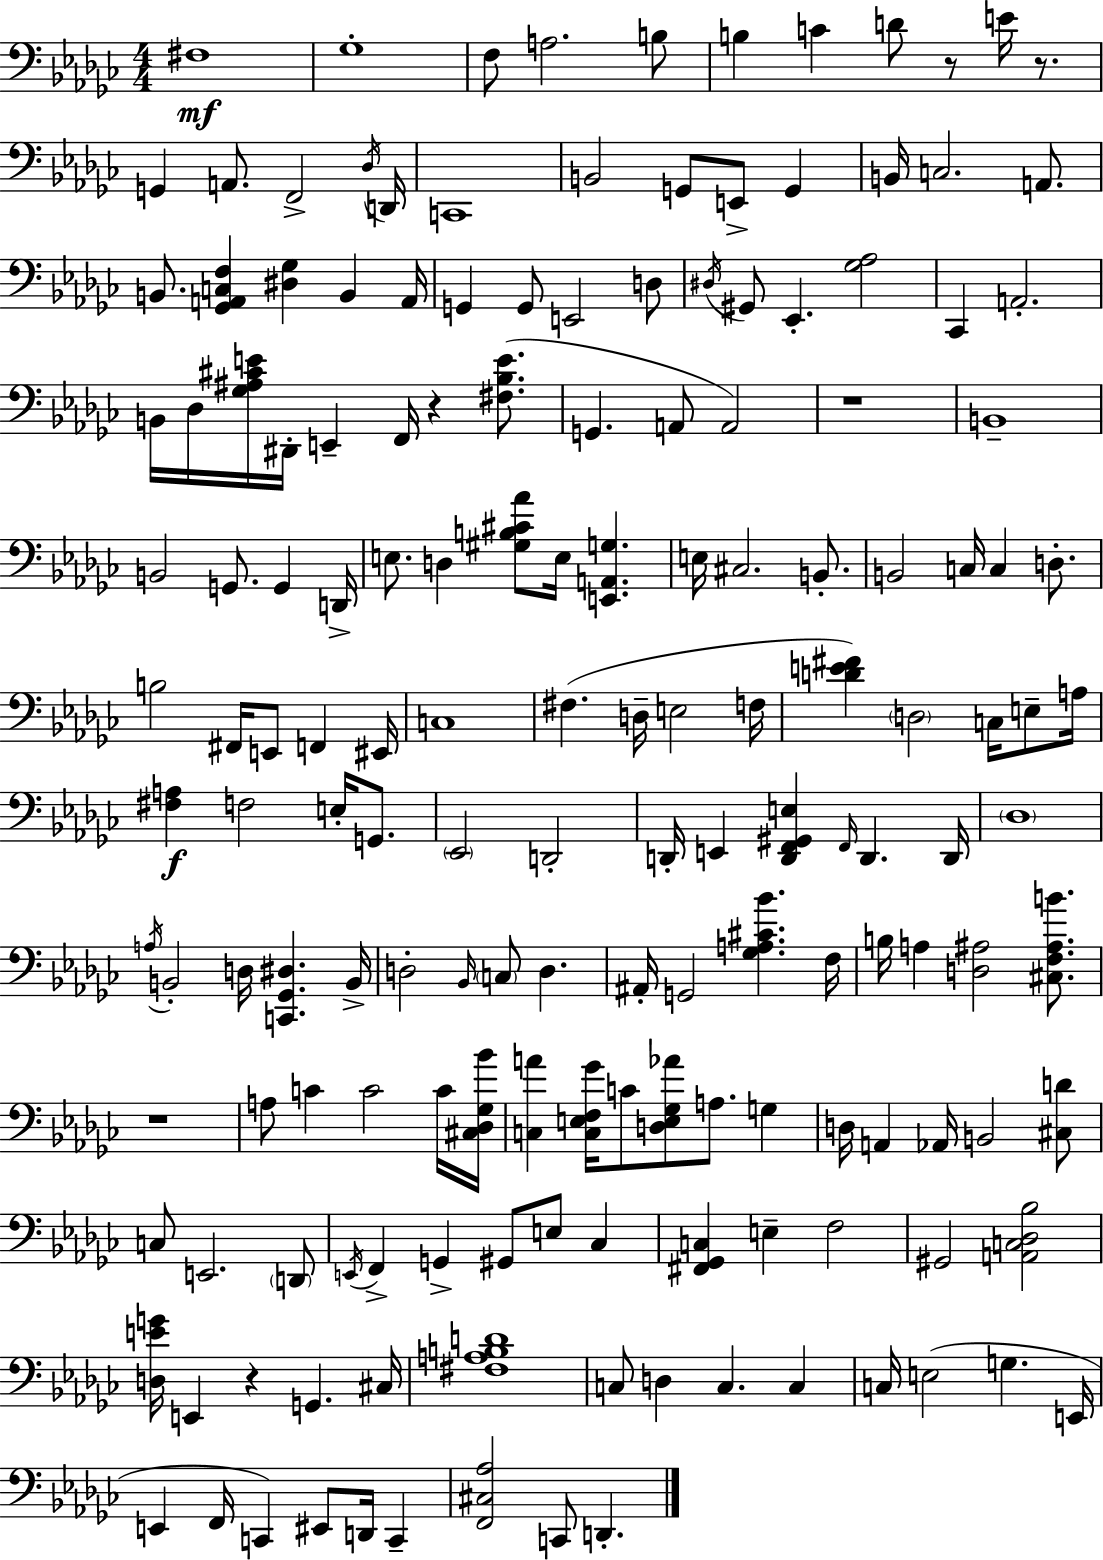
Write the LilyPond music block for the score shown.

{
  \clef bass
  \numericTimeSignature
  \time 4/4
  \key ees \minor
  fis1\mf | ges1-. | f8 a2. b8 | b4 c'4 d'8 r8 e'16 r8. | \break g,4 a,8. f,2-> \acciaccatura { des16 } d,16 | c,1 | b,2 g,8 e,8-> g,4 | b,16 c2. a,8. | \break b,8. <ges, a, c f>4 <dis ges>4 b,4 a,16 | g,4 g,8 e,2 d8 | \acciaccatura { dis16 } gis,8 ees,4.-. <ges aes>2 | ces,4 a,2.-. | \break b,16 des16 <ges ais cis' e'>16 dis,16-. e,4-- f,16 r4 <fis bes e'>8.( | g,4. a,8 a,2) | r1 | b,1-- | \break b,2 g,8. g,4 d,16-> | e8. d4 <gis b cis' aes'>8 e16 <e, a, g>4. | e16 cis2. b,8.-. | b,2 c16 c4 d8.-. | \break b2 fis,16 e,8 f,4 eis,16 | c1 | fis4.( d16-- e2 f16 | <d' e' fis'>4) \parenthesize d2 c16 e8-- a16 | \break <fis a>4\f f2 e16-. g,8. | \parenthesize ees,2 d,2-. | d,16-. e,4 <d, f, gis, e>4 \grace { f,16 } d,4. d,16 | \parenthesize des1 | \break \acciaccatura { a16 } b,2-. d16 <c, ges, dis>4. b,16-> | d2-. \grace { bes,16 } \parenthesize c8 d4. | ais,16-. g,2 <ges a cis' bes'>4. f16 | b16 a4 <d ais>2 <cis f ais b'>8. | \break r1 | a8 c'4 c'2 c'16 <cis des ges bes'>16 | <c a'>4 <c e f ges'>16 c'8 <d e ges aes'>8 a8. g4 | d16 a,4 aes,16 b,2 <cis d'>8 | \break c8 e,2. \parenthesize d,8 | \acciaccatura { e,16 } f,4-> g,4-> gis,8 e8 ces4 | <fis, ges, c>4 e4-- f2 | gis,2 <a, c des bes>2 | \break <d e' g'>16 e,4 r4 g,4. cis16 | <fis a b d'>1 | c8 d4 c4. c4 | c16 e2( g4. e,16 | \break e,4 f,16 c,4) eis,8 d,16 c,4-- | <f, cis aes>2 c,8 d,4.-. | \bar "|."
}